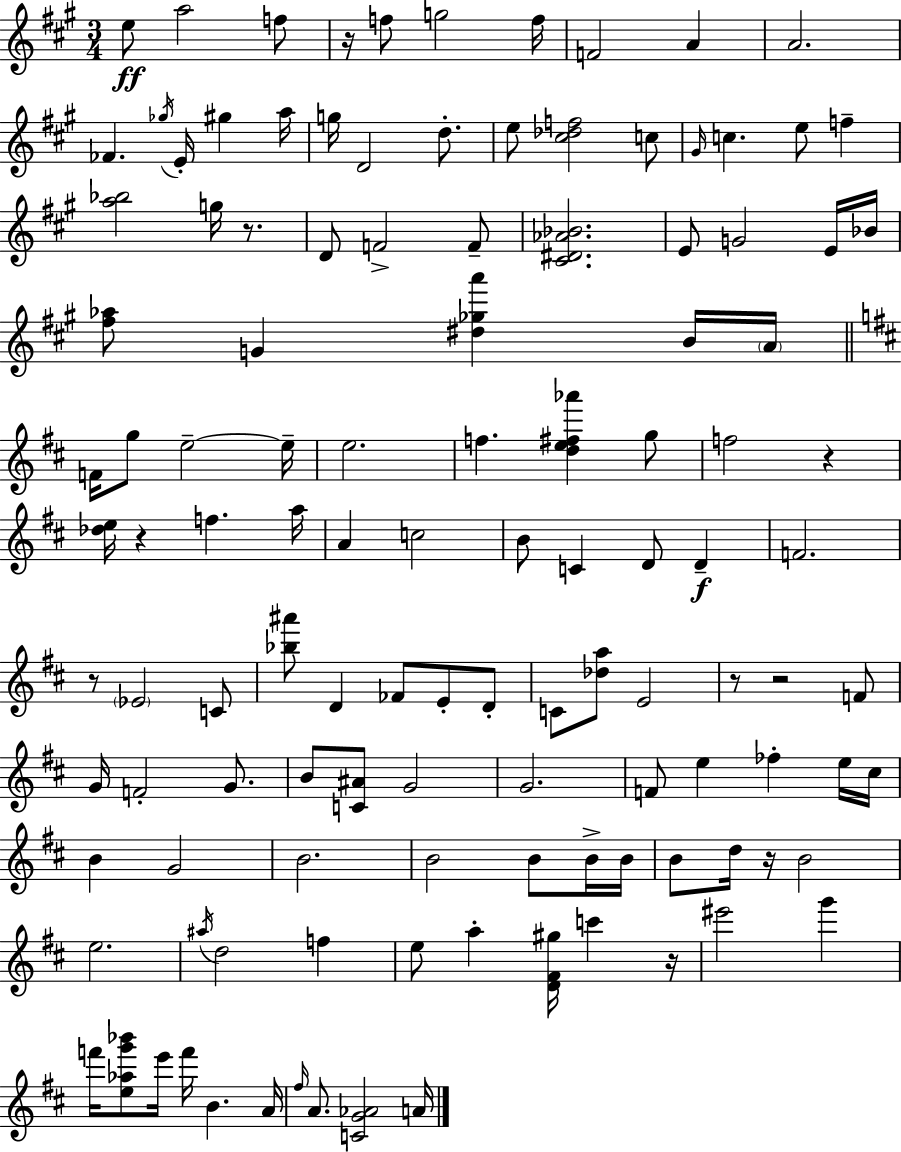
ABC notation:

X:1
T:
M:3/4
L:1/8
K:A
!ff!e a4 =f | z/2 =f =g4 =f/2 | =F4 A2 | A6 |
_F3 {/_g/2} .E/2 ^g2 a/2 | =g/2 D4 .d3/2 | e [c_d=f]4 =c | {G/2} =c3 e !tenuto!=f2 |
[a_b]4 =g/2 z3/2 | D !accent!=F4 !tenuto!=F | [C^D_A_B]6 | E =G4 E/2 _B/2 |
[f_a] =G2 [^d_g=a']2 B/2 =A/2 ||
K:Bm
=F/2 g !tenuto!e4- !tenuto!e/2 | e6 | =f3 [de^f_a']2 g | =f4 z2 |
[_de]/2 z2 =f3 a/2 | A2 =c4 | B =C2 D !f!!tenuto!D2 | =F6 |
z _E4 =C | [_b^a'] D2 _F .E .D | =C [_da] E4 | z z4 =F |
G/2 .=F4 G3/2 | B [=C^A] G4 | G6 | =F e2 ._f2 e/2 c/2 |
B2 G4 | B6 | B4 B !accent!B/2 B/2 | B d/2 z/2 B4 |
e6 | {/^a/2} d4 =f2 | e .a2 [DF^g]/2 =c'2 z/2 | ^e'4 g'2 |
=f'/2 [e_ag'_b'] e'/2 =f'/2 =B3 =A/2 | {f/2} A3/2 [=CG_A]4 =A/2 |]